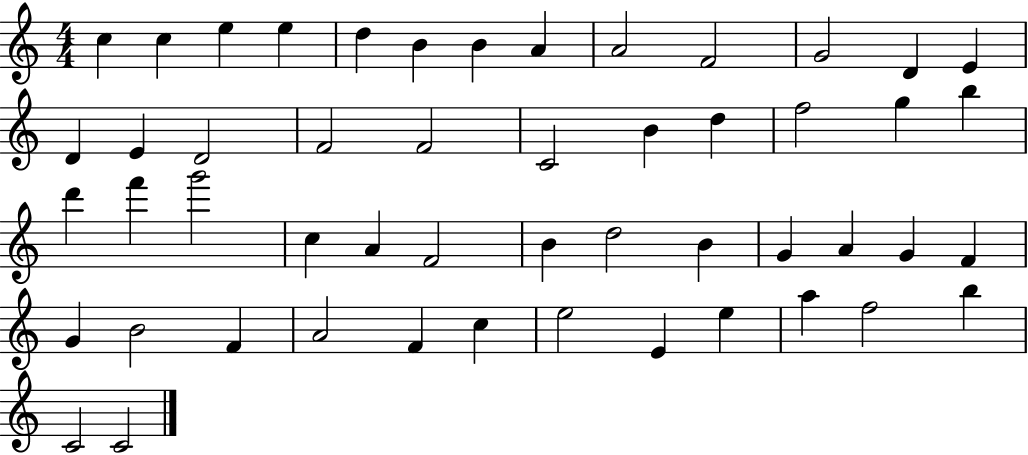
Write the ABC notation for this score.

X:1
T:
M:4/4
L:1/8
K:C
c2 c2 e2 e2 | d2 B2 B2 A2 | A4 F4 | G4 D2 E2 |
D2 E2 D4 | F4 F4 | C4 B2 d2 | f4 g2 b2 |
d'2 f'2 g'4 | c2 A2 F4 | B2 d4 B2 | G2 A2 G2 F2 |
G2 B4 F2 | A4 F2 c2 | e4 E2 e2 | a2 f4 b2 |
C4 C4 |]